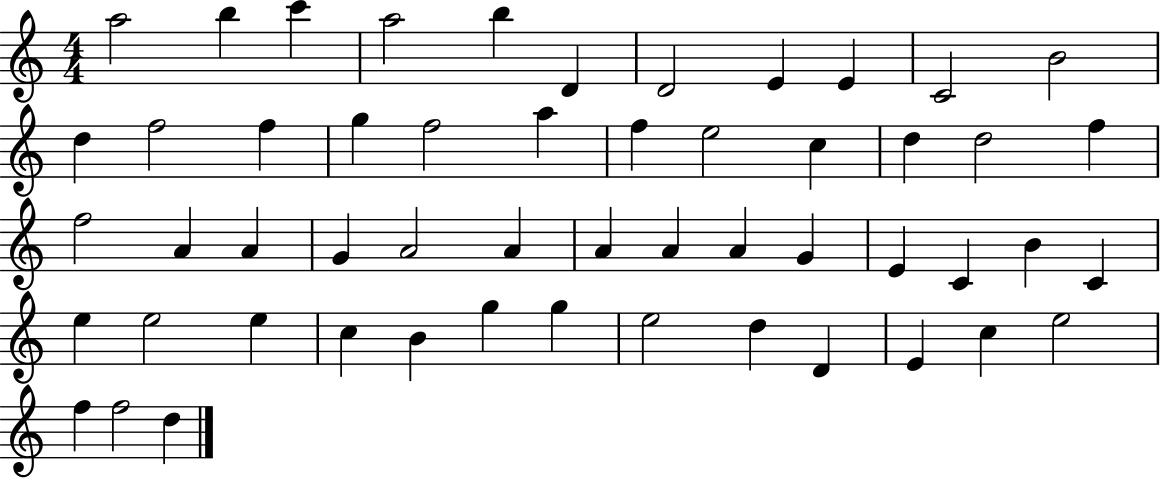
{
  \clef treble
  \numericTimeSignature
  \time 4/4
  \key c \major
  a''2 b''4 c'''4 | a''2 b''4 d'4 | d'2 e'4 e'4 | c'2 b'2 | \break d''4 f''2 f''4 | g''4 f''2 a''4 | f''4 e''2 c''4 | d''4 d''2 f''4 | \break f''2 a'4 a'4 | g'4 a'2 a'4 | a'4 a'4 a'4 g'4 | e'4 c'4 b'4 c'4 | \break e''4 e''2 e''4 | c''4 b'4 g''4 g''4 | e''2 d''4 d'4 | e'4 c''4 e''2 | \break f''4 f''2 d''4 | \bar "|."
}